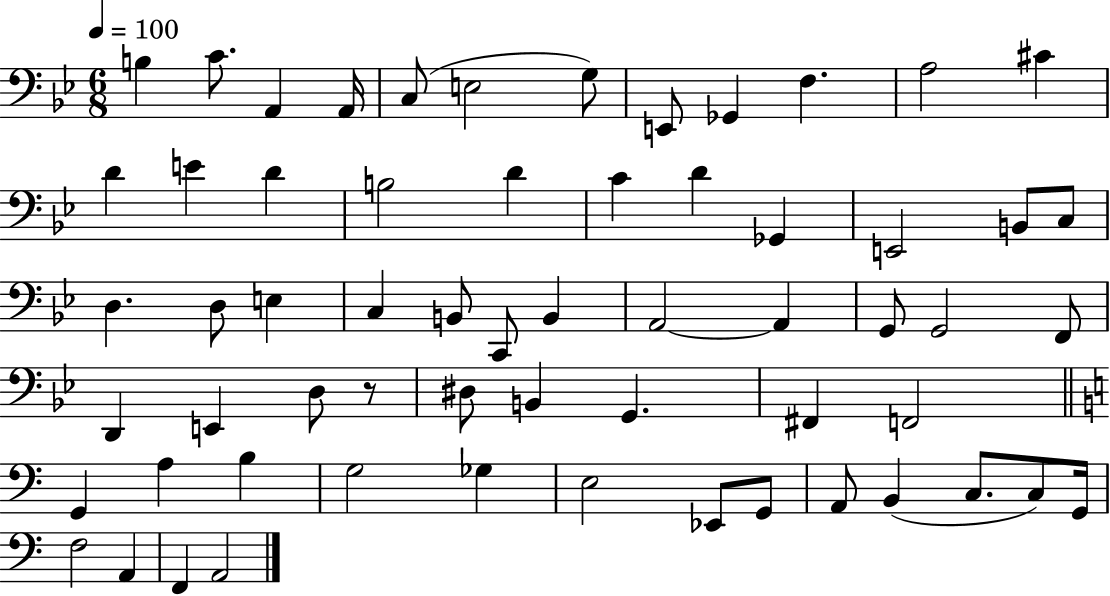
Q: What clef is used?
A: bass